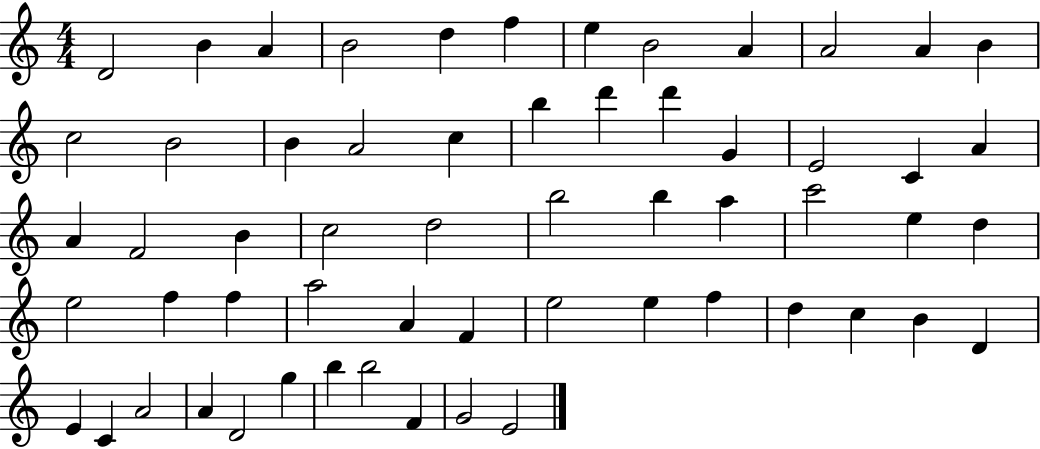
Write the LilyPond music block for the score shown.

{
  \clef treble
  \numericTimeSignature
  \time 4/4
  \key c \major
  d'2 b'4 a'4 | b'2 d''4 f''4 | e''4 b'2 a'4 | a'2 a'4 b'4 | \break c''2 b'2 | b'4 a'2 c''4 | b''4 d'''4 d'''4 g'4 | e'2 c'4 a'4 | \break a'4 f'2 b'4 | c''2 d''2 | b''2 b''4 a''4 | c'''2 e''4 d''4 | \break e''2 f''4 f''4 | a''2 a'4 f'4 | e''2 e''4 f''4 | d''4 c''4 b'4 d'4 | \break e'4 c'4 a'2 | a'4 d'2 g''4 | b''4 b''2 f'4 | g'2 e'2 | \break \bar "|."
}